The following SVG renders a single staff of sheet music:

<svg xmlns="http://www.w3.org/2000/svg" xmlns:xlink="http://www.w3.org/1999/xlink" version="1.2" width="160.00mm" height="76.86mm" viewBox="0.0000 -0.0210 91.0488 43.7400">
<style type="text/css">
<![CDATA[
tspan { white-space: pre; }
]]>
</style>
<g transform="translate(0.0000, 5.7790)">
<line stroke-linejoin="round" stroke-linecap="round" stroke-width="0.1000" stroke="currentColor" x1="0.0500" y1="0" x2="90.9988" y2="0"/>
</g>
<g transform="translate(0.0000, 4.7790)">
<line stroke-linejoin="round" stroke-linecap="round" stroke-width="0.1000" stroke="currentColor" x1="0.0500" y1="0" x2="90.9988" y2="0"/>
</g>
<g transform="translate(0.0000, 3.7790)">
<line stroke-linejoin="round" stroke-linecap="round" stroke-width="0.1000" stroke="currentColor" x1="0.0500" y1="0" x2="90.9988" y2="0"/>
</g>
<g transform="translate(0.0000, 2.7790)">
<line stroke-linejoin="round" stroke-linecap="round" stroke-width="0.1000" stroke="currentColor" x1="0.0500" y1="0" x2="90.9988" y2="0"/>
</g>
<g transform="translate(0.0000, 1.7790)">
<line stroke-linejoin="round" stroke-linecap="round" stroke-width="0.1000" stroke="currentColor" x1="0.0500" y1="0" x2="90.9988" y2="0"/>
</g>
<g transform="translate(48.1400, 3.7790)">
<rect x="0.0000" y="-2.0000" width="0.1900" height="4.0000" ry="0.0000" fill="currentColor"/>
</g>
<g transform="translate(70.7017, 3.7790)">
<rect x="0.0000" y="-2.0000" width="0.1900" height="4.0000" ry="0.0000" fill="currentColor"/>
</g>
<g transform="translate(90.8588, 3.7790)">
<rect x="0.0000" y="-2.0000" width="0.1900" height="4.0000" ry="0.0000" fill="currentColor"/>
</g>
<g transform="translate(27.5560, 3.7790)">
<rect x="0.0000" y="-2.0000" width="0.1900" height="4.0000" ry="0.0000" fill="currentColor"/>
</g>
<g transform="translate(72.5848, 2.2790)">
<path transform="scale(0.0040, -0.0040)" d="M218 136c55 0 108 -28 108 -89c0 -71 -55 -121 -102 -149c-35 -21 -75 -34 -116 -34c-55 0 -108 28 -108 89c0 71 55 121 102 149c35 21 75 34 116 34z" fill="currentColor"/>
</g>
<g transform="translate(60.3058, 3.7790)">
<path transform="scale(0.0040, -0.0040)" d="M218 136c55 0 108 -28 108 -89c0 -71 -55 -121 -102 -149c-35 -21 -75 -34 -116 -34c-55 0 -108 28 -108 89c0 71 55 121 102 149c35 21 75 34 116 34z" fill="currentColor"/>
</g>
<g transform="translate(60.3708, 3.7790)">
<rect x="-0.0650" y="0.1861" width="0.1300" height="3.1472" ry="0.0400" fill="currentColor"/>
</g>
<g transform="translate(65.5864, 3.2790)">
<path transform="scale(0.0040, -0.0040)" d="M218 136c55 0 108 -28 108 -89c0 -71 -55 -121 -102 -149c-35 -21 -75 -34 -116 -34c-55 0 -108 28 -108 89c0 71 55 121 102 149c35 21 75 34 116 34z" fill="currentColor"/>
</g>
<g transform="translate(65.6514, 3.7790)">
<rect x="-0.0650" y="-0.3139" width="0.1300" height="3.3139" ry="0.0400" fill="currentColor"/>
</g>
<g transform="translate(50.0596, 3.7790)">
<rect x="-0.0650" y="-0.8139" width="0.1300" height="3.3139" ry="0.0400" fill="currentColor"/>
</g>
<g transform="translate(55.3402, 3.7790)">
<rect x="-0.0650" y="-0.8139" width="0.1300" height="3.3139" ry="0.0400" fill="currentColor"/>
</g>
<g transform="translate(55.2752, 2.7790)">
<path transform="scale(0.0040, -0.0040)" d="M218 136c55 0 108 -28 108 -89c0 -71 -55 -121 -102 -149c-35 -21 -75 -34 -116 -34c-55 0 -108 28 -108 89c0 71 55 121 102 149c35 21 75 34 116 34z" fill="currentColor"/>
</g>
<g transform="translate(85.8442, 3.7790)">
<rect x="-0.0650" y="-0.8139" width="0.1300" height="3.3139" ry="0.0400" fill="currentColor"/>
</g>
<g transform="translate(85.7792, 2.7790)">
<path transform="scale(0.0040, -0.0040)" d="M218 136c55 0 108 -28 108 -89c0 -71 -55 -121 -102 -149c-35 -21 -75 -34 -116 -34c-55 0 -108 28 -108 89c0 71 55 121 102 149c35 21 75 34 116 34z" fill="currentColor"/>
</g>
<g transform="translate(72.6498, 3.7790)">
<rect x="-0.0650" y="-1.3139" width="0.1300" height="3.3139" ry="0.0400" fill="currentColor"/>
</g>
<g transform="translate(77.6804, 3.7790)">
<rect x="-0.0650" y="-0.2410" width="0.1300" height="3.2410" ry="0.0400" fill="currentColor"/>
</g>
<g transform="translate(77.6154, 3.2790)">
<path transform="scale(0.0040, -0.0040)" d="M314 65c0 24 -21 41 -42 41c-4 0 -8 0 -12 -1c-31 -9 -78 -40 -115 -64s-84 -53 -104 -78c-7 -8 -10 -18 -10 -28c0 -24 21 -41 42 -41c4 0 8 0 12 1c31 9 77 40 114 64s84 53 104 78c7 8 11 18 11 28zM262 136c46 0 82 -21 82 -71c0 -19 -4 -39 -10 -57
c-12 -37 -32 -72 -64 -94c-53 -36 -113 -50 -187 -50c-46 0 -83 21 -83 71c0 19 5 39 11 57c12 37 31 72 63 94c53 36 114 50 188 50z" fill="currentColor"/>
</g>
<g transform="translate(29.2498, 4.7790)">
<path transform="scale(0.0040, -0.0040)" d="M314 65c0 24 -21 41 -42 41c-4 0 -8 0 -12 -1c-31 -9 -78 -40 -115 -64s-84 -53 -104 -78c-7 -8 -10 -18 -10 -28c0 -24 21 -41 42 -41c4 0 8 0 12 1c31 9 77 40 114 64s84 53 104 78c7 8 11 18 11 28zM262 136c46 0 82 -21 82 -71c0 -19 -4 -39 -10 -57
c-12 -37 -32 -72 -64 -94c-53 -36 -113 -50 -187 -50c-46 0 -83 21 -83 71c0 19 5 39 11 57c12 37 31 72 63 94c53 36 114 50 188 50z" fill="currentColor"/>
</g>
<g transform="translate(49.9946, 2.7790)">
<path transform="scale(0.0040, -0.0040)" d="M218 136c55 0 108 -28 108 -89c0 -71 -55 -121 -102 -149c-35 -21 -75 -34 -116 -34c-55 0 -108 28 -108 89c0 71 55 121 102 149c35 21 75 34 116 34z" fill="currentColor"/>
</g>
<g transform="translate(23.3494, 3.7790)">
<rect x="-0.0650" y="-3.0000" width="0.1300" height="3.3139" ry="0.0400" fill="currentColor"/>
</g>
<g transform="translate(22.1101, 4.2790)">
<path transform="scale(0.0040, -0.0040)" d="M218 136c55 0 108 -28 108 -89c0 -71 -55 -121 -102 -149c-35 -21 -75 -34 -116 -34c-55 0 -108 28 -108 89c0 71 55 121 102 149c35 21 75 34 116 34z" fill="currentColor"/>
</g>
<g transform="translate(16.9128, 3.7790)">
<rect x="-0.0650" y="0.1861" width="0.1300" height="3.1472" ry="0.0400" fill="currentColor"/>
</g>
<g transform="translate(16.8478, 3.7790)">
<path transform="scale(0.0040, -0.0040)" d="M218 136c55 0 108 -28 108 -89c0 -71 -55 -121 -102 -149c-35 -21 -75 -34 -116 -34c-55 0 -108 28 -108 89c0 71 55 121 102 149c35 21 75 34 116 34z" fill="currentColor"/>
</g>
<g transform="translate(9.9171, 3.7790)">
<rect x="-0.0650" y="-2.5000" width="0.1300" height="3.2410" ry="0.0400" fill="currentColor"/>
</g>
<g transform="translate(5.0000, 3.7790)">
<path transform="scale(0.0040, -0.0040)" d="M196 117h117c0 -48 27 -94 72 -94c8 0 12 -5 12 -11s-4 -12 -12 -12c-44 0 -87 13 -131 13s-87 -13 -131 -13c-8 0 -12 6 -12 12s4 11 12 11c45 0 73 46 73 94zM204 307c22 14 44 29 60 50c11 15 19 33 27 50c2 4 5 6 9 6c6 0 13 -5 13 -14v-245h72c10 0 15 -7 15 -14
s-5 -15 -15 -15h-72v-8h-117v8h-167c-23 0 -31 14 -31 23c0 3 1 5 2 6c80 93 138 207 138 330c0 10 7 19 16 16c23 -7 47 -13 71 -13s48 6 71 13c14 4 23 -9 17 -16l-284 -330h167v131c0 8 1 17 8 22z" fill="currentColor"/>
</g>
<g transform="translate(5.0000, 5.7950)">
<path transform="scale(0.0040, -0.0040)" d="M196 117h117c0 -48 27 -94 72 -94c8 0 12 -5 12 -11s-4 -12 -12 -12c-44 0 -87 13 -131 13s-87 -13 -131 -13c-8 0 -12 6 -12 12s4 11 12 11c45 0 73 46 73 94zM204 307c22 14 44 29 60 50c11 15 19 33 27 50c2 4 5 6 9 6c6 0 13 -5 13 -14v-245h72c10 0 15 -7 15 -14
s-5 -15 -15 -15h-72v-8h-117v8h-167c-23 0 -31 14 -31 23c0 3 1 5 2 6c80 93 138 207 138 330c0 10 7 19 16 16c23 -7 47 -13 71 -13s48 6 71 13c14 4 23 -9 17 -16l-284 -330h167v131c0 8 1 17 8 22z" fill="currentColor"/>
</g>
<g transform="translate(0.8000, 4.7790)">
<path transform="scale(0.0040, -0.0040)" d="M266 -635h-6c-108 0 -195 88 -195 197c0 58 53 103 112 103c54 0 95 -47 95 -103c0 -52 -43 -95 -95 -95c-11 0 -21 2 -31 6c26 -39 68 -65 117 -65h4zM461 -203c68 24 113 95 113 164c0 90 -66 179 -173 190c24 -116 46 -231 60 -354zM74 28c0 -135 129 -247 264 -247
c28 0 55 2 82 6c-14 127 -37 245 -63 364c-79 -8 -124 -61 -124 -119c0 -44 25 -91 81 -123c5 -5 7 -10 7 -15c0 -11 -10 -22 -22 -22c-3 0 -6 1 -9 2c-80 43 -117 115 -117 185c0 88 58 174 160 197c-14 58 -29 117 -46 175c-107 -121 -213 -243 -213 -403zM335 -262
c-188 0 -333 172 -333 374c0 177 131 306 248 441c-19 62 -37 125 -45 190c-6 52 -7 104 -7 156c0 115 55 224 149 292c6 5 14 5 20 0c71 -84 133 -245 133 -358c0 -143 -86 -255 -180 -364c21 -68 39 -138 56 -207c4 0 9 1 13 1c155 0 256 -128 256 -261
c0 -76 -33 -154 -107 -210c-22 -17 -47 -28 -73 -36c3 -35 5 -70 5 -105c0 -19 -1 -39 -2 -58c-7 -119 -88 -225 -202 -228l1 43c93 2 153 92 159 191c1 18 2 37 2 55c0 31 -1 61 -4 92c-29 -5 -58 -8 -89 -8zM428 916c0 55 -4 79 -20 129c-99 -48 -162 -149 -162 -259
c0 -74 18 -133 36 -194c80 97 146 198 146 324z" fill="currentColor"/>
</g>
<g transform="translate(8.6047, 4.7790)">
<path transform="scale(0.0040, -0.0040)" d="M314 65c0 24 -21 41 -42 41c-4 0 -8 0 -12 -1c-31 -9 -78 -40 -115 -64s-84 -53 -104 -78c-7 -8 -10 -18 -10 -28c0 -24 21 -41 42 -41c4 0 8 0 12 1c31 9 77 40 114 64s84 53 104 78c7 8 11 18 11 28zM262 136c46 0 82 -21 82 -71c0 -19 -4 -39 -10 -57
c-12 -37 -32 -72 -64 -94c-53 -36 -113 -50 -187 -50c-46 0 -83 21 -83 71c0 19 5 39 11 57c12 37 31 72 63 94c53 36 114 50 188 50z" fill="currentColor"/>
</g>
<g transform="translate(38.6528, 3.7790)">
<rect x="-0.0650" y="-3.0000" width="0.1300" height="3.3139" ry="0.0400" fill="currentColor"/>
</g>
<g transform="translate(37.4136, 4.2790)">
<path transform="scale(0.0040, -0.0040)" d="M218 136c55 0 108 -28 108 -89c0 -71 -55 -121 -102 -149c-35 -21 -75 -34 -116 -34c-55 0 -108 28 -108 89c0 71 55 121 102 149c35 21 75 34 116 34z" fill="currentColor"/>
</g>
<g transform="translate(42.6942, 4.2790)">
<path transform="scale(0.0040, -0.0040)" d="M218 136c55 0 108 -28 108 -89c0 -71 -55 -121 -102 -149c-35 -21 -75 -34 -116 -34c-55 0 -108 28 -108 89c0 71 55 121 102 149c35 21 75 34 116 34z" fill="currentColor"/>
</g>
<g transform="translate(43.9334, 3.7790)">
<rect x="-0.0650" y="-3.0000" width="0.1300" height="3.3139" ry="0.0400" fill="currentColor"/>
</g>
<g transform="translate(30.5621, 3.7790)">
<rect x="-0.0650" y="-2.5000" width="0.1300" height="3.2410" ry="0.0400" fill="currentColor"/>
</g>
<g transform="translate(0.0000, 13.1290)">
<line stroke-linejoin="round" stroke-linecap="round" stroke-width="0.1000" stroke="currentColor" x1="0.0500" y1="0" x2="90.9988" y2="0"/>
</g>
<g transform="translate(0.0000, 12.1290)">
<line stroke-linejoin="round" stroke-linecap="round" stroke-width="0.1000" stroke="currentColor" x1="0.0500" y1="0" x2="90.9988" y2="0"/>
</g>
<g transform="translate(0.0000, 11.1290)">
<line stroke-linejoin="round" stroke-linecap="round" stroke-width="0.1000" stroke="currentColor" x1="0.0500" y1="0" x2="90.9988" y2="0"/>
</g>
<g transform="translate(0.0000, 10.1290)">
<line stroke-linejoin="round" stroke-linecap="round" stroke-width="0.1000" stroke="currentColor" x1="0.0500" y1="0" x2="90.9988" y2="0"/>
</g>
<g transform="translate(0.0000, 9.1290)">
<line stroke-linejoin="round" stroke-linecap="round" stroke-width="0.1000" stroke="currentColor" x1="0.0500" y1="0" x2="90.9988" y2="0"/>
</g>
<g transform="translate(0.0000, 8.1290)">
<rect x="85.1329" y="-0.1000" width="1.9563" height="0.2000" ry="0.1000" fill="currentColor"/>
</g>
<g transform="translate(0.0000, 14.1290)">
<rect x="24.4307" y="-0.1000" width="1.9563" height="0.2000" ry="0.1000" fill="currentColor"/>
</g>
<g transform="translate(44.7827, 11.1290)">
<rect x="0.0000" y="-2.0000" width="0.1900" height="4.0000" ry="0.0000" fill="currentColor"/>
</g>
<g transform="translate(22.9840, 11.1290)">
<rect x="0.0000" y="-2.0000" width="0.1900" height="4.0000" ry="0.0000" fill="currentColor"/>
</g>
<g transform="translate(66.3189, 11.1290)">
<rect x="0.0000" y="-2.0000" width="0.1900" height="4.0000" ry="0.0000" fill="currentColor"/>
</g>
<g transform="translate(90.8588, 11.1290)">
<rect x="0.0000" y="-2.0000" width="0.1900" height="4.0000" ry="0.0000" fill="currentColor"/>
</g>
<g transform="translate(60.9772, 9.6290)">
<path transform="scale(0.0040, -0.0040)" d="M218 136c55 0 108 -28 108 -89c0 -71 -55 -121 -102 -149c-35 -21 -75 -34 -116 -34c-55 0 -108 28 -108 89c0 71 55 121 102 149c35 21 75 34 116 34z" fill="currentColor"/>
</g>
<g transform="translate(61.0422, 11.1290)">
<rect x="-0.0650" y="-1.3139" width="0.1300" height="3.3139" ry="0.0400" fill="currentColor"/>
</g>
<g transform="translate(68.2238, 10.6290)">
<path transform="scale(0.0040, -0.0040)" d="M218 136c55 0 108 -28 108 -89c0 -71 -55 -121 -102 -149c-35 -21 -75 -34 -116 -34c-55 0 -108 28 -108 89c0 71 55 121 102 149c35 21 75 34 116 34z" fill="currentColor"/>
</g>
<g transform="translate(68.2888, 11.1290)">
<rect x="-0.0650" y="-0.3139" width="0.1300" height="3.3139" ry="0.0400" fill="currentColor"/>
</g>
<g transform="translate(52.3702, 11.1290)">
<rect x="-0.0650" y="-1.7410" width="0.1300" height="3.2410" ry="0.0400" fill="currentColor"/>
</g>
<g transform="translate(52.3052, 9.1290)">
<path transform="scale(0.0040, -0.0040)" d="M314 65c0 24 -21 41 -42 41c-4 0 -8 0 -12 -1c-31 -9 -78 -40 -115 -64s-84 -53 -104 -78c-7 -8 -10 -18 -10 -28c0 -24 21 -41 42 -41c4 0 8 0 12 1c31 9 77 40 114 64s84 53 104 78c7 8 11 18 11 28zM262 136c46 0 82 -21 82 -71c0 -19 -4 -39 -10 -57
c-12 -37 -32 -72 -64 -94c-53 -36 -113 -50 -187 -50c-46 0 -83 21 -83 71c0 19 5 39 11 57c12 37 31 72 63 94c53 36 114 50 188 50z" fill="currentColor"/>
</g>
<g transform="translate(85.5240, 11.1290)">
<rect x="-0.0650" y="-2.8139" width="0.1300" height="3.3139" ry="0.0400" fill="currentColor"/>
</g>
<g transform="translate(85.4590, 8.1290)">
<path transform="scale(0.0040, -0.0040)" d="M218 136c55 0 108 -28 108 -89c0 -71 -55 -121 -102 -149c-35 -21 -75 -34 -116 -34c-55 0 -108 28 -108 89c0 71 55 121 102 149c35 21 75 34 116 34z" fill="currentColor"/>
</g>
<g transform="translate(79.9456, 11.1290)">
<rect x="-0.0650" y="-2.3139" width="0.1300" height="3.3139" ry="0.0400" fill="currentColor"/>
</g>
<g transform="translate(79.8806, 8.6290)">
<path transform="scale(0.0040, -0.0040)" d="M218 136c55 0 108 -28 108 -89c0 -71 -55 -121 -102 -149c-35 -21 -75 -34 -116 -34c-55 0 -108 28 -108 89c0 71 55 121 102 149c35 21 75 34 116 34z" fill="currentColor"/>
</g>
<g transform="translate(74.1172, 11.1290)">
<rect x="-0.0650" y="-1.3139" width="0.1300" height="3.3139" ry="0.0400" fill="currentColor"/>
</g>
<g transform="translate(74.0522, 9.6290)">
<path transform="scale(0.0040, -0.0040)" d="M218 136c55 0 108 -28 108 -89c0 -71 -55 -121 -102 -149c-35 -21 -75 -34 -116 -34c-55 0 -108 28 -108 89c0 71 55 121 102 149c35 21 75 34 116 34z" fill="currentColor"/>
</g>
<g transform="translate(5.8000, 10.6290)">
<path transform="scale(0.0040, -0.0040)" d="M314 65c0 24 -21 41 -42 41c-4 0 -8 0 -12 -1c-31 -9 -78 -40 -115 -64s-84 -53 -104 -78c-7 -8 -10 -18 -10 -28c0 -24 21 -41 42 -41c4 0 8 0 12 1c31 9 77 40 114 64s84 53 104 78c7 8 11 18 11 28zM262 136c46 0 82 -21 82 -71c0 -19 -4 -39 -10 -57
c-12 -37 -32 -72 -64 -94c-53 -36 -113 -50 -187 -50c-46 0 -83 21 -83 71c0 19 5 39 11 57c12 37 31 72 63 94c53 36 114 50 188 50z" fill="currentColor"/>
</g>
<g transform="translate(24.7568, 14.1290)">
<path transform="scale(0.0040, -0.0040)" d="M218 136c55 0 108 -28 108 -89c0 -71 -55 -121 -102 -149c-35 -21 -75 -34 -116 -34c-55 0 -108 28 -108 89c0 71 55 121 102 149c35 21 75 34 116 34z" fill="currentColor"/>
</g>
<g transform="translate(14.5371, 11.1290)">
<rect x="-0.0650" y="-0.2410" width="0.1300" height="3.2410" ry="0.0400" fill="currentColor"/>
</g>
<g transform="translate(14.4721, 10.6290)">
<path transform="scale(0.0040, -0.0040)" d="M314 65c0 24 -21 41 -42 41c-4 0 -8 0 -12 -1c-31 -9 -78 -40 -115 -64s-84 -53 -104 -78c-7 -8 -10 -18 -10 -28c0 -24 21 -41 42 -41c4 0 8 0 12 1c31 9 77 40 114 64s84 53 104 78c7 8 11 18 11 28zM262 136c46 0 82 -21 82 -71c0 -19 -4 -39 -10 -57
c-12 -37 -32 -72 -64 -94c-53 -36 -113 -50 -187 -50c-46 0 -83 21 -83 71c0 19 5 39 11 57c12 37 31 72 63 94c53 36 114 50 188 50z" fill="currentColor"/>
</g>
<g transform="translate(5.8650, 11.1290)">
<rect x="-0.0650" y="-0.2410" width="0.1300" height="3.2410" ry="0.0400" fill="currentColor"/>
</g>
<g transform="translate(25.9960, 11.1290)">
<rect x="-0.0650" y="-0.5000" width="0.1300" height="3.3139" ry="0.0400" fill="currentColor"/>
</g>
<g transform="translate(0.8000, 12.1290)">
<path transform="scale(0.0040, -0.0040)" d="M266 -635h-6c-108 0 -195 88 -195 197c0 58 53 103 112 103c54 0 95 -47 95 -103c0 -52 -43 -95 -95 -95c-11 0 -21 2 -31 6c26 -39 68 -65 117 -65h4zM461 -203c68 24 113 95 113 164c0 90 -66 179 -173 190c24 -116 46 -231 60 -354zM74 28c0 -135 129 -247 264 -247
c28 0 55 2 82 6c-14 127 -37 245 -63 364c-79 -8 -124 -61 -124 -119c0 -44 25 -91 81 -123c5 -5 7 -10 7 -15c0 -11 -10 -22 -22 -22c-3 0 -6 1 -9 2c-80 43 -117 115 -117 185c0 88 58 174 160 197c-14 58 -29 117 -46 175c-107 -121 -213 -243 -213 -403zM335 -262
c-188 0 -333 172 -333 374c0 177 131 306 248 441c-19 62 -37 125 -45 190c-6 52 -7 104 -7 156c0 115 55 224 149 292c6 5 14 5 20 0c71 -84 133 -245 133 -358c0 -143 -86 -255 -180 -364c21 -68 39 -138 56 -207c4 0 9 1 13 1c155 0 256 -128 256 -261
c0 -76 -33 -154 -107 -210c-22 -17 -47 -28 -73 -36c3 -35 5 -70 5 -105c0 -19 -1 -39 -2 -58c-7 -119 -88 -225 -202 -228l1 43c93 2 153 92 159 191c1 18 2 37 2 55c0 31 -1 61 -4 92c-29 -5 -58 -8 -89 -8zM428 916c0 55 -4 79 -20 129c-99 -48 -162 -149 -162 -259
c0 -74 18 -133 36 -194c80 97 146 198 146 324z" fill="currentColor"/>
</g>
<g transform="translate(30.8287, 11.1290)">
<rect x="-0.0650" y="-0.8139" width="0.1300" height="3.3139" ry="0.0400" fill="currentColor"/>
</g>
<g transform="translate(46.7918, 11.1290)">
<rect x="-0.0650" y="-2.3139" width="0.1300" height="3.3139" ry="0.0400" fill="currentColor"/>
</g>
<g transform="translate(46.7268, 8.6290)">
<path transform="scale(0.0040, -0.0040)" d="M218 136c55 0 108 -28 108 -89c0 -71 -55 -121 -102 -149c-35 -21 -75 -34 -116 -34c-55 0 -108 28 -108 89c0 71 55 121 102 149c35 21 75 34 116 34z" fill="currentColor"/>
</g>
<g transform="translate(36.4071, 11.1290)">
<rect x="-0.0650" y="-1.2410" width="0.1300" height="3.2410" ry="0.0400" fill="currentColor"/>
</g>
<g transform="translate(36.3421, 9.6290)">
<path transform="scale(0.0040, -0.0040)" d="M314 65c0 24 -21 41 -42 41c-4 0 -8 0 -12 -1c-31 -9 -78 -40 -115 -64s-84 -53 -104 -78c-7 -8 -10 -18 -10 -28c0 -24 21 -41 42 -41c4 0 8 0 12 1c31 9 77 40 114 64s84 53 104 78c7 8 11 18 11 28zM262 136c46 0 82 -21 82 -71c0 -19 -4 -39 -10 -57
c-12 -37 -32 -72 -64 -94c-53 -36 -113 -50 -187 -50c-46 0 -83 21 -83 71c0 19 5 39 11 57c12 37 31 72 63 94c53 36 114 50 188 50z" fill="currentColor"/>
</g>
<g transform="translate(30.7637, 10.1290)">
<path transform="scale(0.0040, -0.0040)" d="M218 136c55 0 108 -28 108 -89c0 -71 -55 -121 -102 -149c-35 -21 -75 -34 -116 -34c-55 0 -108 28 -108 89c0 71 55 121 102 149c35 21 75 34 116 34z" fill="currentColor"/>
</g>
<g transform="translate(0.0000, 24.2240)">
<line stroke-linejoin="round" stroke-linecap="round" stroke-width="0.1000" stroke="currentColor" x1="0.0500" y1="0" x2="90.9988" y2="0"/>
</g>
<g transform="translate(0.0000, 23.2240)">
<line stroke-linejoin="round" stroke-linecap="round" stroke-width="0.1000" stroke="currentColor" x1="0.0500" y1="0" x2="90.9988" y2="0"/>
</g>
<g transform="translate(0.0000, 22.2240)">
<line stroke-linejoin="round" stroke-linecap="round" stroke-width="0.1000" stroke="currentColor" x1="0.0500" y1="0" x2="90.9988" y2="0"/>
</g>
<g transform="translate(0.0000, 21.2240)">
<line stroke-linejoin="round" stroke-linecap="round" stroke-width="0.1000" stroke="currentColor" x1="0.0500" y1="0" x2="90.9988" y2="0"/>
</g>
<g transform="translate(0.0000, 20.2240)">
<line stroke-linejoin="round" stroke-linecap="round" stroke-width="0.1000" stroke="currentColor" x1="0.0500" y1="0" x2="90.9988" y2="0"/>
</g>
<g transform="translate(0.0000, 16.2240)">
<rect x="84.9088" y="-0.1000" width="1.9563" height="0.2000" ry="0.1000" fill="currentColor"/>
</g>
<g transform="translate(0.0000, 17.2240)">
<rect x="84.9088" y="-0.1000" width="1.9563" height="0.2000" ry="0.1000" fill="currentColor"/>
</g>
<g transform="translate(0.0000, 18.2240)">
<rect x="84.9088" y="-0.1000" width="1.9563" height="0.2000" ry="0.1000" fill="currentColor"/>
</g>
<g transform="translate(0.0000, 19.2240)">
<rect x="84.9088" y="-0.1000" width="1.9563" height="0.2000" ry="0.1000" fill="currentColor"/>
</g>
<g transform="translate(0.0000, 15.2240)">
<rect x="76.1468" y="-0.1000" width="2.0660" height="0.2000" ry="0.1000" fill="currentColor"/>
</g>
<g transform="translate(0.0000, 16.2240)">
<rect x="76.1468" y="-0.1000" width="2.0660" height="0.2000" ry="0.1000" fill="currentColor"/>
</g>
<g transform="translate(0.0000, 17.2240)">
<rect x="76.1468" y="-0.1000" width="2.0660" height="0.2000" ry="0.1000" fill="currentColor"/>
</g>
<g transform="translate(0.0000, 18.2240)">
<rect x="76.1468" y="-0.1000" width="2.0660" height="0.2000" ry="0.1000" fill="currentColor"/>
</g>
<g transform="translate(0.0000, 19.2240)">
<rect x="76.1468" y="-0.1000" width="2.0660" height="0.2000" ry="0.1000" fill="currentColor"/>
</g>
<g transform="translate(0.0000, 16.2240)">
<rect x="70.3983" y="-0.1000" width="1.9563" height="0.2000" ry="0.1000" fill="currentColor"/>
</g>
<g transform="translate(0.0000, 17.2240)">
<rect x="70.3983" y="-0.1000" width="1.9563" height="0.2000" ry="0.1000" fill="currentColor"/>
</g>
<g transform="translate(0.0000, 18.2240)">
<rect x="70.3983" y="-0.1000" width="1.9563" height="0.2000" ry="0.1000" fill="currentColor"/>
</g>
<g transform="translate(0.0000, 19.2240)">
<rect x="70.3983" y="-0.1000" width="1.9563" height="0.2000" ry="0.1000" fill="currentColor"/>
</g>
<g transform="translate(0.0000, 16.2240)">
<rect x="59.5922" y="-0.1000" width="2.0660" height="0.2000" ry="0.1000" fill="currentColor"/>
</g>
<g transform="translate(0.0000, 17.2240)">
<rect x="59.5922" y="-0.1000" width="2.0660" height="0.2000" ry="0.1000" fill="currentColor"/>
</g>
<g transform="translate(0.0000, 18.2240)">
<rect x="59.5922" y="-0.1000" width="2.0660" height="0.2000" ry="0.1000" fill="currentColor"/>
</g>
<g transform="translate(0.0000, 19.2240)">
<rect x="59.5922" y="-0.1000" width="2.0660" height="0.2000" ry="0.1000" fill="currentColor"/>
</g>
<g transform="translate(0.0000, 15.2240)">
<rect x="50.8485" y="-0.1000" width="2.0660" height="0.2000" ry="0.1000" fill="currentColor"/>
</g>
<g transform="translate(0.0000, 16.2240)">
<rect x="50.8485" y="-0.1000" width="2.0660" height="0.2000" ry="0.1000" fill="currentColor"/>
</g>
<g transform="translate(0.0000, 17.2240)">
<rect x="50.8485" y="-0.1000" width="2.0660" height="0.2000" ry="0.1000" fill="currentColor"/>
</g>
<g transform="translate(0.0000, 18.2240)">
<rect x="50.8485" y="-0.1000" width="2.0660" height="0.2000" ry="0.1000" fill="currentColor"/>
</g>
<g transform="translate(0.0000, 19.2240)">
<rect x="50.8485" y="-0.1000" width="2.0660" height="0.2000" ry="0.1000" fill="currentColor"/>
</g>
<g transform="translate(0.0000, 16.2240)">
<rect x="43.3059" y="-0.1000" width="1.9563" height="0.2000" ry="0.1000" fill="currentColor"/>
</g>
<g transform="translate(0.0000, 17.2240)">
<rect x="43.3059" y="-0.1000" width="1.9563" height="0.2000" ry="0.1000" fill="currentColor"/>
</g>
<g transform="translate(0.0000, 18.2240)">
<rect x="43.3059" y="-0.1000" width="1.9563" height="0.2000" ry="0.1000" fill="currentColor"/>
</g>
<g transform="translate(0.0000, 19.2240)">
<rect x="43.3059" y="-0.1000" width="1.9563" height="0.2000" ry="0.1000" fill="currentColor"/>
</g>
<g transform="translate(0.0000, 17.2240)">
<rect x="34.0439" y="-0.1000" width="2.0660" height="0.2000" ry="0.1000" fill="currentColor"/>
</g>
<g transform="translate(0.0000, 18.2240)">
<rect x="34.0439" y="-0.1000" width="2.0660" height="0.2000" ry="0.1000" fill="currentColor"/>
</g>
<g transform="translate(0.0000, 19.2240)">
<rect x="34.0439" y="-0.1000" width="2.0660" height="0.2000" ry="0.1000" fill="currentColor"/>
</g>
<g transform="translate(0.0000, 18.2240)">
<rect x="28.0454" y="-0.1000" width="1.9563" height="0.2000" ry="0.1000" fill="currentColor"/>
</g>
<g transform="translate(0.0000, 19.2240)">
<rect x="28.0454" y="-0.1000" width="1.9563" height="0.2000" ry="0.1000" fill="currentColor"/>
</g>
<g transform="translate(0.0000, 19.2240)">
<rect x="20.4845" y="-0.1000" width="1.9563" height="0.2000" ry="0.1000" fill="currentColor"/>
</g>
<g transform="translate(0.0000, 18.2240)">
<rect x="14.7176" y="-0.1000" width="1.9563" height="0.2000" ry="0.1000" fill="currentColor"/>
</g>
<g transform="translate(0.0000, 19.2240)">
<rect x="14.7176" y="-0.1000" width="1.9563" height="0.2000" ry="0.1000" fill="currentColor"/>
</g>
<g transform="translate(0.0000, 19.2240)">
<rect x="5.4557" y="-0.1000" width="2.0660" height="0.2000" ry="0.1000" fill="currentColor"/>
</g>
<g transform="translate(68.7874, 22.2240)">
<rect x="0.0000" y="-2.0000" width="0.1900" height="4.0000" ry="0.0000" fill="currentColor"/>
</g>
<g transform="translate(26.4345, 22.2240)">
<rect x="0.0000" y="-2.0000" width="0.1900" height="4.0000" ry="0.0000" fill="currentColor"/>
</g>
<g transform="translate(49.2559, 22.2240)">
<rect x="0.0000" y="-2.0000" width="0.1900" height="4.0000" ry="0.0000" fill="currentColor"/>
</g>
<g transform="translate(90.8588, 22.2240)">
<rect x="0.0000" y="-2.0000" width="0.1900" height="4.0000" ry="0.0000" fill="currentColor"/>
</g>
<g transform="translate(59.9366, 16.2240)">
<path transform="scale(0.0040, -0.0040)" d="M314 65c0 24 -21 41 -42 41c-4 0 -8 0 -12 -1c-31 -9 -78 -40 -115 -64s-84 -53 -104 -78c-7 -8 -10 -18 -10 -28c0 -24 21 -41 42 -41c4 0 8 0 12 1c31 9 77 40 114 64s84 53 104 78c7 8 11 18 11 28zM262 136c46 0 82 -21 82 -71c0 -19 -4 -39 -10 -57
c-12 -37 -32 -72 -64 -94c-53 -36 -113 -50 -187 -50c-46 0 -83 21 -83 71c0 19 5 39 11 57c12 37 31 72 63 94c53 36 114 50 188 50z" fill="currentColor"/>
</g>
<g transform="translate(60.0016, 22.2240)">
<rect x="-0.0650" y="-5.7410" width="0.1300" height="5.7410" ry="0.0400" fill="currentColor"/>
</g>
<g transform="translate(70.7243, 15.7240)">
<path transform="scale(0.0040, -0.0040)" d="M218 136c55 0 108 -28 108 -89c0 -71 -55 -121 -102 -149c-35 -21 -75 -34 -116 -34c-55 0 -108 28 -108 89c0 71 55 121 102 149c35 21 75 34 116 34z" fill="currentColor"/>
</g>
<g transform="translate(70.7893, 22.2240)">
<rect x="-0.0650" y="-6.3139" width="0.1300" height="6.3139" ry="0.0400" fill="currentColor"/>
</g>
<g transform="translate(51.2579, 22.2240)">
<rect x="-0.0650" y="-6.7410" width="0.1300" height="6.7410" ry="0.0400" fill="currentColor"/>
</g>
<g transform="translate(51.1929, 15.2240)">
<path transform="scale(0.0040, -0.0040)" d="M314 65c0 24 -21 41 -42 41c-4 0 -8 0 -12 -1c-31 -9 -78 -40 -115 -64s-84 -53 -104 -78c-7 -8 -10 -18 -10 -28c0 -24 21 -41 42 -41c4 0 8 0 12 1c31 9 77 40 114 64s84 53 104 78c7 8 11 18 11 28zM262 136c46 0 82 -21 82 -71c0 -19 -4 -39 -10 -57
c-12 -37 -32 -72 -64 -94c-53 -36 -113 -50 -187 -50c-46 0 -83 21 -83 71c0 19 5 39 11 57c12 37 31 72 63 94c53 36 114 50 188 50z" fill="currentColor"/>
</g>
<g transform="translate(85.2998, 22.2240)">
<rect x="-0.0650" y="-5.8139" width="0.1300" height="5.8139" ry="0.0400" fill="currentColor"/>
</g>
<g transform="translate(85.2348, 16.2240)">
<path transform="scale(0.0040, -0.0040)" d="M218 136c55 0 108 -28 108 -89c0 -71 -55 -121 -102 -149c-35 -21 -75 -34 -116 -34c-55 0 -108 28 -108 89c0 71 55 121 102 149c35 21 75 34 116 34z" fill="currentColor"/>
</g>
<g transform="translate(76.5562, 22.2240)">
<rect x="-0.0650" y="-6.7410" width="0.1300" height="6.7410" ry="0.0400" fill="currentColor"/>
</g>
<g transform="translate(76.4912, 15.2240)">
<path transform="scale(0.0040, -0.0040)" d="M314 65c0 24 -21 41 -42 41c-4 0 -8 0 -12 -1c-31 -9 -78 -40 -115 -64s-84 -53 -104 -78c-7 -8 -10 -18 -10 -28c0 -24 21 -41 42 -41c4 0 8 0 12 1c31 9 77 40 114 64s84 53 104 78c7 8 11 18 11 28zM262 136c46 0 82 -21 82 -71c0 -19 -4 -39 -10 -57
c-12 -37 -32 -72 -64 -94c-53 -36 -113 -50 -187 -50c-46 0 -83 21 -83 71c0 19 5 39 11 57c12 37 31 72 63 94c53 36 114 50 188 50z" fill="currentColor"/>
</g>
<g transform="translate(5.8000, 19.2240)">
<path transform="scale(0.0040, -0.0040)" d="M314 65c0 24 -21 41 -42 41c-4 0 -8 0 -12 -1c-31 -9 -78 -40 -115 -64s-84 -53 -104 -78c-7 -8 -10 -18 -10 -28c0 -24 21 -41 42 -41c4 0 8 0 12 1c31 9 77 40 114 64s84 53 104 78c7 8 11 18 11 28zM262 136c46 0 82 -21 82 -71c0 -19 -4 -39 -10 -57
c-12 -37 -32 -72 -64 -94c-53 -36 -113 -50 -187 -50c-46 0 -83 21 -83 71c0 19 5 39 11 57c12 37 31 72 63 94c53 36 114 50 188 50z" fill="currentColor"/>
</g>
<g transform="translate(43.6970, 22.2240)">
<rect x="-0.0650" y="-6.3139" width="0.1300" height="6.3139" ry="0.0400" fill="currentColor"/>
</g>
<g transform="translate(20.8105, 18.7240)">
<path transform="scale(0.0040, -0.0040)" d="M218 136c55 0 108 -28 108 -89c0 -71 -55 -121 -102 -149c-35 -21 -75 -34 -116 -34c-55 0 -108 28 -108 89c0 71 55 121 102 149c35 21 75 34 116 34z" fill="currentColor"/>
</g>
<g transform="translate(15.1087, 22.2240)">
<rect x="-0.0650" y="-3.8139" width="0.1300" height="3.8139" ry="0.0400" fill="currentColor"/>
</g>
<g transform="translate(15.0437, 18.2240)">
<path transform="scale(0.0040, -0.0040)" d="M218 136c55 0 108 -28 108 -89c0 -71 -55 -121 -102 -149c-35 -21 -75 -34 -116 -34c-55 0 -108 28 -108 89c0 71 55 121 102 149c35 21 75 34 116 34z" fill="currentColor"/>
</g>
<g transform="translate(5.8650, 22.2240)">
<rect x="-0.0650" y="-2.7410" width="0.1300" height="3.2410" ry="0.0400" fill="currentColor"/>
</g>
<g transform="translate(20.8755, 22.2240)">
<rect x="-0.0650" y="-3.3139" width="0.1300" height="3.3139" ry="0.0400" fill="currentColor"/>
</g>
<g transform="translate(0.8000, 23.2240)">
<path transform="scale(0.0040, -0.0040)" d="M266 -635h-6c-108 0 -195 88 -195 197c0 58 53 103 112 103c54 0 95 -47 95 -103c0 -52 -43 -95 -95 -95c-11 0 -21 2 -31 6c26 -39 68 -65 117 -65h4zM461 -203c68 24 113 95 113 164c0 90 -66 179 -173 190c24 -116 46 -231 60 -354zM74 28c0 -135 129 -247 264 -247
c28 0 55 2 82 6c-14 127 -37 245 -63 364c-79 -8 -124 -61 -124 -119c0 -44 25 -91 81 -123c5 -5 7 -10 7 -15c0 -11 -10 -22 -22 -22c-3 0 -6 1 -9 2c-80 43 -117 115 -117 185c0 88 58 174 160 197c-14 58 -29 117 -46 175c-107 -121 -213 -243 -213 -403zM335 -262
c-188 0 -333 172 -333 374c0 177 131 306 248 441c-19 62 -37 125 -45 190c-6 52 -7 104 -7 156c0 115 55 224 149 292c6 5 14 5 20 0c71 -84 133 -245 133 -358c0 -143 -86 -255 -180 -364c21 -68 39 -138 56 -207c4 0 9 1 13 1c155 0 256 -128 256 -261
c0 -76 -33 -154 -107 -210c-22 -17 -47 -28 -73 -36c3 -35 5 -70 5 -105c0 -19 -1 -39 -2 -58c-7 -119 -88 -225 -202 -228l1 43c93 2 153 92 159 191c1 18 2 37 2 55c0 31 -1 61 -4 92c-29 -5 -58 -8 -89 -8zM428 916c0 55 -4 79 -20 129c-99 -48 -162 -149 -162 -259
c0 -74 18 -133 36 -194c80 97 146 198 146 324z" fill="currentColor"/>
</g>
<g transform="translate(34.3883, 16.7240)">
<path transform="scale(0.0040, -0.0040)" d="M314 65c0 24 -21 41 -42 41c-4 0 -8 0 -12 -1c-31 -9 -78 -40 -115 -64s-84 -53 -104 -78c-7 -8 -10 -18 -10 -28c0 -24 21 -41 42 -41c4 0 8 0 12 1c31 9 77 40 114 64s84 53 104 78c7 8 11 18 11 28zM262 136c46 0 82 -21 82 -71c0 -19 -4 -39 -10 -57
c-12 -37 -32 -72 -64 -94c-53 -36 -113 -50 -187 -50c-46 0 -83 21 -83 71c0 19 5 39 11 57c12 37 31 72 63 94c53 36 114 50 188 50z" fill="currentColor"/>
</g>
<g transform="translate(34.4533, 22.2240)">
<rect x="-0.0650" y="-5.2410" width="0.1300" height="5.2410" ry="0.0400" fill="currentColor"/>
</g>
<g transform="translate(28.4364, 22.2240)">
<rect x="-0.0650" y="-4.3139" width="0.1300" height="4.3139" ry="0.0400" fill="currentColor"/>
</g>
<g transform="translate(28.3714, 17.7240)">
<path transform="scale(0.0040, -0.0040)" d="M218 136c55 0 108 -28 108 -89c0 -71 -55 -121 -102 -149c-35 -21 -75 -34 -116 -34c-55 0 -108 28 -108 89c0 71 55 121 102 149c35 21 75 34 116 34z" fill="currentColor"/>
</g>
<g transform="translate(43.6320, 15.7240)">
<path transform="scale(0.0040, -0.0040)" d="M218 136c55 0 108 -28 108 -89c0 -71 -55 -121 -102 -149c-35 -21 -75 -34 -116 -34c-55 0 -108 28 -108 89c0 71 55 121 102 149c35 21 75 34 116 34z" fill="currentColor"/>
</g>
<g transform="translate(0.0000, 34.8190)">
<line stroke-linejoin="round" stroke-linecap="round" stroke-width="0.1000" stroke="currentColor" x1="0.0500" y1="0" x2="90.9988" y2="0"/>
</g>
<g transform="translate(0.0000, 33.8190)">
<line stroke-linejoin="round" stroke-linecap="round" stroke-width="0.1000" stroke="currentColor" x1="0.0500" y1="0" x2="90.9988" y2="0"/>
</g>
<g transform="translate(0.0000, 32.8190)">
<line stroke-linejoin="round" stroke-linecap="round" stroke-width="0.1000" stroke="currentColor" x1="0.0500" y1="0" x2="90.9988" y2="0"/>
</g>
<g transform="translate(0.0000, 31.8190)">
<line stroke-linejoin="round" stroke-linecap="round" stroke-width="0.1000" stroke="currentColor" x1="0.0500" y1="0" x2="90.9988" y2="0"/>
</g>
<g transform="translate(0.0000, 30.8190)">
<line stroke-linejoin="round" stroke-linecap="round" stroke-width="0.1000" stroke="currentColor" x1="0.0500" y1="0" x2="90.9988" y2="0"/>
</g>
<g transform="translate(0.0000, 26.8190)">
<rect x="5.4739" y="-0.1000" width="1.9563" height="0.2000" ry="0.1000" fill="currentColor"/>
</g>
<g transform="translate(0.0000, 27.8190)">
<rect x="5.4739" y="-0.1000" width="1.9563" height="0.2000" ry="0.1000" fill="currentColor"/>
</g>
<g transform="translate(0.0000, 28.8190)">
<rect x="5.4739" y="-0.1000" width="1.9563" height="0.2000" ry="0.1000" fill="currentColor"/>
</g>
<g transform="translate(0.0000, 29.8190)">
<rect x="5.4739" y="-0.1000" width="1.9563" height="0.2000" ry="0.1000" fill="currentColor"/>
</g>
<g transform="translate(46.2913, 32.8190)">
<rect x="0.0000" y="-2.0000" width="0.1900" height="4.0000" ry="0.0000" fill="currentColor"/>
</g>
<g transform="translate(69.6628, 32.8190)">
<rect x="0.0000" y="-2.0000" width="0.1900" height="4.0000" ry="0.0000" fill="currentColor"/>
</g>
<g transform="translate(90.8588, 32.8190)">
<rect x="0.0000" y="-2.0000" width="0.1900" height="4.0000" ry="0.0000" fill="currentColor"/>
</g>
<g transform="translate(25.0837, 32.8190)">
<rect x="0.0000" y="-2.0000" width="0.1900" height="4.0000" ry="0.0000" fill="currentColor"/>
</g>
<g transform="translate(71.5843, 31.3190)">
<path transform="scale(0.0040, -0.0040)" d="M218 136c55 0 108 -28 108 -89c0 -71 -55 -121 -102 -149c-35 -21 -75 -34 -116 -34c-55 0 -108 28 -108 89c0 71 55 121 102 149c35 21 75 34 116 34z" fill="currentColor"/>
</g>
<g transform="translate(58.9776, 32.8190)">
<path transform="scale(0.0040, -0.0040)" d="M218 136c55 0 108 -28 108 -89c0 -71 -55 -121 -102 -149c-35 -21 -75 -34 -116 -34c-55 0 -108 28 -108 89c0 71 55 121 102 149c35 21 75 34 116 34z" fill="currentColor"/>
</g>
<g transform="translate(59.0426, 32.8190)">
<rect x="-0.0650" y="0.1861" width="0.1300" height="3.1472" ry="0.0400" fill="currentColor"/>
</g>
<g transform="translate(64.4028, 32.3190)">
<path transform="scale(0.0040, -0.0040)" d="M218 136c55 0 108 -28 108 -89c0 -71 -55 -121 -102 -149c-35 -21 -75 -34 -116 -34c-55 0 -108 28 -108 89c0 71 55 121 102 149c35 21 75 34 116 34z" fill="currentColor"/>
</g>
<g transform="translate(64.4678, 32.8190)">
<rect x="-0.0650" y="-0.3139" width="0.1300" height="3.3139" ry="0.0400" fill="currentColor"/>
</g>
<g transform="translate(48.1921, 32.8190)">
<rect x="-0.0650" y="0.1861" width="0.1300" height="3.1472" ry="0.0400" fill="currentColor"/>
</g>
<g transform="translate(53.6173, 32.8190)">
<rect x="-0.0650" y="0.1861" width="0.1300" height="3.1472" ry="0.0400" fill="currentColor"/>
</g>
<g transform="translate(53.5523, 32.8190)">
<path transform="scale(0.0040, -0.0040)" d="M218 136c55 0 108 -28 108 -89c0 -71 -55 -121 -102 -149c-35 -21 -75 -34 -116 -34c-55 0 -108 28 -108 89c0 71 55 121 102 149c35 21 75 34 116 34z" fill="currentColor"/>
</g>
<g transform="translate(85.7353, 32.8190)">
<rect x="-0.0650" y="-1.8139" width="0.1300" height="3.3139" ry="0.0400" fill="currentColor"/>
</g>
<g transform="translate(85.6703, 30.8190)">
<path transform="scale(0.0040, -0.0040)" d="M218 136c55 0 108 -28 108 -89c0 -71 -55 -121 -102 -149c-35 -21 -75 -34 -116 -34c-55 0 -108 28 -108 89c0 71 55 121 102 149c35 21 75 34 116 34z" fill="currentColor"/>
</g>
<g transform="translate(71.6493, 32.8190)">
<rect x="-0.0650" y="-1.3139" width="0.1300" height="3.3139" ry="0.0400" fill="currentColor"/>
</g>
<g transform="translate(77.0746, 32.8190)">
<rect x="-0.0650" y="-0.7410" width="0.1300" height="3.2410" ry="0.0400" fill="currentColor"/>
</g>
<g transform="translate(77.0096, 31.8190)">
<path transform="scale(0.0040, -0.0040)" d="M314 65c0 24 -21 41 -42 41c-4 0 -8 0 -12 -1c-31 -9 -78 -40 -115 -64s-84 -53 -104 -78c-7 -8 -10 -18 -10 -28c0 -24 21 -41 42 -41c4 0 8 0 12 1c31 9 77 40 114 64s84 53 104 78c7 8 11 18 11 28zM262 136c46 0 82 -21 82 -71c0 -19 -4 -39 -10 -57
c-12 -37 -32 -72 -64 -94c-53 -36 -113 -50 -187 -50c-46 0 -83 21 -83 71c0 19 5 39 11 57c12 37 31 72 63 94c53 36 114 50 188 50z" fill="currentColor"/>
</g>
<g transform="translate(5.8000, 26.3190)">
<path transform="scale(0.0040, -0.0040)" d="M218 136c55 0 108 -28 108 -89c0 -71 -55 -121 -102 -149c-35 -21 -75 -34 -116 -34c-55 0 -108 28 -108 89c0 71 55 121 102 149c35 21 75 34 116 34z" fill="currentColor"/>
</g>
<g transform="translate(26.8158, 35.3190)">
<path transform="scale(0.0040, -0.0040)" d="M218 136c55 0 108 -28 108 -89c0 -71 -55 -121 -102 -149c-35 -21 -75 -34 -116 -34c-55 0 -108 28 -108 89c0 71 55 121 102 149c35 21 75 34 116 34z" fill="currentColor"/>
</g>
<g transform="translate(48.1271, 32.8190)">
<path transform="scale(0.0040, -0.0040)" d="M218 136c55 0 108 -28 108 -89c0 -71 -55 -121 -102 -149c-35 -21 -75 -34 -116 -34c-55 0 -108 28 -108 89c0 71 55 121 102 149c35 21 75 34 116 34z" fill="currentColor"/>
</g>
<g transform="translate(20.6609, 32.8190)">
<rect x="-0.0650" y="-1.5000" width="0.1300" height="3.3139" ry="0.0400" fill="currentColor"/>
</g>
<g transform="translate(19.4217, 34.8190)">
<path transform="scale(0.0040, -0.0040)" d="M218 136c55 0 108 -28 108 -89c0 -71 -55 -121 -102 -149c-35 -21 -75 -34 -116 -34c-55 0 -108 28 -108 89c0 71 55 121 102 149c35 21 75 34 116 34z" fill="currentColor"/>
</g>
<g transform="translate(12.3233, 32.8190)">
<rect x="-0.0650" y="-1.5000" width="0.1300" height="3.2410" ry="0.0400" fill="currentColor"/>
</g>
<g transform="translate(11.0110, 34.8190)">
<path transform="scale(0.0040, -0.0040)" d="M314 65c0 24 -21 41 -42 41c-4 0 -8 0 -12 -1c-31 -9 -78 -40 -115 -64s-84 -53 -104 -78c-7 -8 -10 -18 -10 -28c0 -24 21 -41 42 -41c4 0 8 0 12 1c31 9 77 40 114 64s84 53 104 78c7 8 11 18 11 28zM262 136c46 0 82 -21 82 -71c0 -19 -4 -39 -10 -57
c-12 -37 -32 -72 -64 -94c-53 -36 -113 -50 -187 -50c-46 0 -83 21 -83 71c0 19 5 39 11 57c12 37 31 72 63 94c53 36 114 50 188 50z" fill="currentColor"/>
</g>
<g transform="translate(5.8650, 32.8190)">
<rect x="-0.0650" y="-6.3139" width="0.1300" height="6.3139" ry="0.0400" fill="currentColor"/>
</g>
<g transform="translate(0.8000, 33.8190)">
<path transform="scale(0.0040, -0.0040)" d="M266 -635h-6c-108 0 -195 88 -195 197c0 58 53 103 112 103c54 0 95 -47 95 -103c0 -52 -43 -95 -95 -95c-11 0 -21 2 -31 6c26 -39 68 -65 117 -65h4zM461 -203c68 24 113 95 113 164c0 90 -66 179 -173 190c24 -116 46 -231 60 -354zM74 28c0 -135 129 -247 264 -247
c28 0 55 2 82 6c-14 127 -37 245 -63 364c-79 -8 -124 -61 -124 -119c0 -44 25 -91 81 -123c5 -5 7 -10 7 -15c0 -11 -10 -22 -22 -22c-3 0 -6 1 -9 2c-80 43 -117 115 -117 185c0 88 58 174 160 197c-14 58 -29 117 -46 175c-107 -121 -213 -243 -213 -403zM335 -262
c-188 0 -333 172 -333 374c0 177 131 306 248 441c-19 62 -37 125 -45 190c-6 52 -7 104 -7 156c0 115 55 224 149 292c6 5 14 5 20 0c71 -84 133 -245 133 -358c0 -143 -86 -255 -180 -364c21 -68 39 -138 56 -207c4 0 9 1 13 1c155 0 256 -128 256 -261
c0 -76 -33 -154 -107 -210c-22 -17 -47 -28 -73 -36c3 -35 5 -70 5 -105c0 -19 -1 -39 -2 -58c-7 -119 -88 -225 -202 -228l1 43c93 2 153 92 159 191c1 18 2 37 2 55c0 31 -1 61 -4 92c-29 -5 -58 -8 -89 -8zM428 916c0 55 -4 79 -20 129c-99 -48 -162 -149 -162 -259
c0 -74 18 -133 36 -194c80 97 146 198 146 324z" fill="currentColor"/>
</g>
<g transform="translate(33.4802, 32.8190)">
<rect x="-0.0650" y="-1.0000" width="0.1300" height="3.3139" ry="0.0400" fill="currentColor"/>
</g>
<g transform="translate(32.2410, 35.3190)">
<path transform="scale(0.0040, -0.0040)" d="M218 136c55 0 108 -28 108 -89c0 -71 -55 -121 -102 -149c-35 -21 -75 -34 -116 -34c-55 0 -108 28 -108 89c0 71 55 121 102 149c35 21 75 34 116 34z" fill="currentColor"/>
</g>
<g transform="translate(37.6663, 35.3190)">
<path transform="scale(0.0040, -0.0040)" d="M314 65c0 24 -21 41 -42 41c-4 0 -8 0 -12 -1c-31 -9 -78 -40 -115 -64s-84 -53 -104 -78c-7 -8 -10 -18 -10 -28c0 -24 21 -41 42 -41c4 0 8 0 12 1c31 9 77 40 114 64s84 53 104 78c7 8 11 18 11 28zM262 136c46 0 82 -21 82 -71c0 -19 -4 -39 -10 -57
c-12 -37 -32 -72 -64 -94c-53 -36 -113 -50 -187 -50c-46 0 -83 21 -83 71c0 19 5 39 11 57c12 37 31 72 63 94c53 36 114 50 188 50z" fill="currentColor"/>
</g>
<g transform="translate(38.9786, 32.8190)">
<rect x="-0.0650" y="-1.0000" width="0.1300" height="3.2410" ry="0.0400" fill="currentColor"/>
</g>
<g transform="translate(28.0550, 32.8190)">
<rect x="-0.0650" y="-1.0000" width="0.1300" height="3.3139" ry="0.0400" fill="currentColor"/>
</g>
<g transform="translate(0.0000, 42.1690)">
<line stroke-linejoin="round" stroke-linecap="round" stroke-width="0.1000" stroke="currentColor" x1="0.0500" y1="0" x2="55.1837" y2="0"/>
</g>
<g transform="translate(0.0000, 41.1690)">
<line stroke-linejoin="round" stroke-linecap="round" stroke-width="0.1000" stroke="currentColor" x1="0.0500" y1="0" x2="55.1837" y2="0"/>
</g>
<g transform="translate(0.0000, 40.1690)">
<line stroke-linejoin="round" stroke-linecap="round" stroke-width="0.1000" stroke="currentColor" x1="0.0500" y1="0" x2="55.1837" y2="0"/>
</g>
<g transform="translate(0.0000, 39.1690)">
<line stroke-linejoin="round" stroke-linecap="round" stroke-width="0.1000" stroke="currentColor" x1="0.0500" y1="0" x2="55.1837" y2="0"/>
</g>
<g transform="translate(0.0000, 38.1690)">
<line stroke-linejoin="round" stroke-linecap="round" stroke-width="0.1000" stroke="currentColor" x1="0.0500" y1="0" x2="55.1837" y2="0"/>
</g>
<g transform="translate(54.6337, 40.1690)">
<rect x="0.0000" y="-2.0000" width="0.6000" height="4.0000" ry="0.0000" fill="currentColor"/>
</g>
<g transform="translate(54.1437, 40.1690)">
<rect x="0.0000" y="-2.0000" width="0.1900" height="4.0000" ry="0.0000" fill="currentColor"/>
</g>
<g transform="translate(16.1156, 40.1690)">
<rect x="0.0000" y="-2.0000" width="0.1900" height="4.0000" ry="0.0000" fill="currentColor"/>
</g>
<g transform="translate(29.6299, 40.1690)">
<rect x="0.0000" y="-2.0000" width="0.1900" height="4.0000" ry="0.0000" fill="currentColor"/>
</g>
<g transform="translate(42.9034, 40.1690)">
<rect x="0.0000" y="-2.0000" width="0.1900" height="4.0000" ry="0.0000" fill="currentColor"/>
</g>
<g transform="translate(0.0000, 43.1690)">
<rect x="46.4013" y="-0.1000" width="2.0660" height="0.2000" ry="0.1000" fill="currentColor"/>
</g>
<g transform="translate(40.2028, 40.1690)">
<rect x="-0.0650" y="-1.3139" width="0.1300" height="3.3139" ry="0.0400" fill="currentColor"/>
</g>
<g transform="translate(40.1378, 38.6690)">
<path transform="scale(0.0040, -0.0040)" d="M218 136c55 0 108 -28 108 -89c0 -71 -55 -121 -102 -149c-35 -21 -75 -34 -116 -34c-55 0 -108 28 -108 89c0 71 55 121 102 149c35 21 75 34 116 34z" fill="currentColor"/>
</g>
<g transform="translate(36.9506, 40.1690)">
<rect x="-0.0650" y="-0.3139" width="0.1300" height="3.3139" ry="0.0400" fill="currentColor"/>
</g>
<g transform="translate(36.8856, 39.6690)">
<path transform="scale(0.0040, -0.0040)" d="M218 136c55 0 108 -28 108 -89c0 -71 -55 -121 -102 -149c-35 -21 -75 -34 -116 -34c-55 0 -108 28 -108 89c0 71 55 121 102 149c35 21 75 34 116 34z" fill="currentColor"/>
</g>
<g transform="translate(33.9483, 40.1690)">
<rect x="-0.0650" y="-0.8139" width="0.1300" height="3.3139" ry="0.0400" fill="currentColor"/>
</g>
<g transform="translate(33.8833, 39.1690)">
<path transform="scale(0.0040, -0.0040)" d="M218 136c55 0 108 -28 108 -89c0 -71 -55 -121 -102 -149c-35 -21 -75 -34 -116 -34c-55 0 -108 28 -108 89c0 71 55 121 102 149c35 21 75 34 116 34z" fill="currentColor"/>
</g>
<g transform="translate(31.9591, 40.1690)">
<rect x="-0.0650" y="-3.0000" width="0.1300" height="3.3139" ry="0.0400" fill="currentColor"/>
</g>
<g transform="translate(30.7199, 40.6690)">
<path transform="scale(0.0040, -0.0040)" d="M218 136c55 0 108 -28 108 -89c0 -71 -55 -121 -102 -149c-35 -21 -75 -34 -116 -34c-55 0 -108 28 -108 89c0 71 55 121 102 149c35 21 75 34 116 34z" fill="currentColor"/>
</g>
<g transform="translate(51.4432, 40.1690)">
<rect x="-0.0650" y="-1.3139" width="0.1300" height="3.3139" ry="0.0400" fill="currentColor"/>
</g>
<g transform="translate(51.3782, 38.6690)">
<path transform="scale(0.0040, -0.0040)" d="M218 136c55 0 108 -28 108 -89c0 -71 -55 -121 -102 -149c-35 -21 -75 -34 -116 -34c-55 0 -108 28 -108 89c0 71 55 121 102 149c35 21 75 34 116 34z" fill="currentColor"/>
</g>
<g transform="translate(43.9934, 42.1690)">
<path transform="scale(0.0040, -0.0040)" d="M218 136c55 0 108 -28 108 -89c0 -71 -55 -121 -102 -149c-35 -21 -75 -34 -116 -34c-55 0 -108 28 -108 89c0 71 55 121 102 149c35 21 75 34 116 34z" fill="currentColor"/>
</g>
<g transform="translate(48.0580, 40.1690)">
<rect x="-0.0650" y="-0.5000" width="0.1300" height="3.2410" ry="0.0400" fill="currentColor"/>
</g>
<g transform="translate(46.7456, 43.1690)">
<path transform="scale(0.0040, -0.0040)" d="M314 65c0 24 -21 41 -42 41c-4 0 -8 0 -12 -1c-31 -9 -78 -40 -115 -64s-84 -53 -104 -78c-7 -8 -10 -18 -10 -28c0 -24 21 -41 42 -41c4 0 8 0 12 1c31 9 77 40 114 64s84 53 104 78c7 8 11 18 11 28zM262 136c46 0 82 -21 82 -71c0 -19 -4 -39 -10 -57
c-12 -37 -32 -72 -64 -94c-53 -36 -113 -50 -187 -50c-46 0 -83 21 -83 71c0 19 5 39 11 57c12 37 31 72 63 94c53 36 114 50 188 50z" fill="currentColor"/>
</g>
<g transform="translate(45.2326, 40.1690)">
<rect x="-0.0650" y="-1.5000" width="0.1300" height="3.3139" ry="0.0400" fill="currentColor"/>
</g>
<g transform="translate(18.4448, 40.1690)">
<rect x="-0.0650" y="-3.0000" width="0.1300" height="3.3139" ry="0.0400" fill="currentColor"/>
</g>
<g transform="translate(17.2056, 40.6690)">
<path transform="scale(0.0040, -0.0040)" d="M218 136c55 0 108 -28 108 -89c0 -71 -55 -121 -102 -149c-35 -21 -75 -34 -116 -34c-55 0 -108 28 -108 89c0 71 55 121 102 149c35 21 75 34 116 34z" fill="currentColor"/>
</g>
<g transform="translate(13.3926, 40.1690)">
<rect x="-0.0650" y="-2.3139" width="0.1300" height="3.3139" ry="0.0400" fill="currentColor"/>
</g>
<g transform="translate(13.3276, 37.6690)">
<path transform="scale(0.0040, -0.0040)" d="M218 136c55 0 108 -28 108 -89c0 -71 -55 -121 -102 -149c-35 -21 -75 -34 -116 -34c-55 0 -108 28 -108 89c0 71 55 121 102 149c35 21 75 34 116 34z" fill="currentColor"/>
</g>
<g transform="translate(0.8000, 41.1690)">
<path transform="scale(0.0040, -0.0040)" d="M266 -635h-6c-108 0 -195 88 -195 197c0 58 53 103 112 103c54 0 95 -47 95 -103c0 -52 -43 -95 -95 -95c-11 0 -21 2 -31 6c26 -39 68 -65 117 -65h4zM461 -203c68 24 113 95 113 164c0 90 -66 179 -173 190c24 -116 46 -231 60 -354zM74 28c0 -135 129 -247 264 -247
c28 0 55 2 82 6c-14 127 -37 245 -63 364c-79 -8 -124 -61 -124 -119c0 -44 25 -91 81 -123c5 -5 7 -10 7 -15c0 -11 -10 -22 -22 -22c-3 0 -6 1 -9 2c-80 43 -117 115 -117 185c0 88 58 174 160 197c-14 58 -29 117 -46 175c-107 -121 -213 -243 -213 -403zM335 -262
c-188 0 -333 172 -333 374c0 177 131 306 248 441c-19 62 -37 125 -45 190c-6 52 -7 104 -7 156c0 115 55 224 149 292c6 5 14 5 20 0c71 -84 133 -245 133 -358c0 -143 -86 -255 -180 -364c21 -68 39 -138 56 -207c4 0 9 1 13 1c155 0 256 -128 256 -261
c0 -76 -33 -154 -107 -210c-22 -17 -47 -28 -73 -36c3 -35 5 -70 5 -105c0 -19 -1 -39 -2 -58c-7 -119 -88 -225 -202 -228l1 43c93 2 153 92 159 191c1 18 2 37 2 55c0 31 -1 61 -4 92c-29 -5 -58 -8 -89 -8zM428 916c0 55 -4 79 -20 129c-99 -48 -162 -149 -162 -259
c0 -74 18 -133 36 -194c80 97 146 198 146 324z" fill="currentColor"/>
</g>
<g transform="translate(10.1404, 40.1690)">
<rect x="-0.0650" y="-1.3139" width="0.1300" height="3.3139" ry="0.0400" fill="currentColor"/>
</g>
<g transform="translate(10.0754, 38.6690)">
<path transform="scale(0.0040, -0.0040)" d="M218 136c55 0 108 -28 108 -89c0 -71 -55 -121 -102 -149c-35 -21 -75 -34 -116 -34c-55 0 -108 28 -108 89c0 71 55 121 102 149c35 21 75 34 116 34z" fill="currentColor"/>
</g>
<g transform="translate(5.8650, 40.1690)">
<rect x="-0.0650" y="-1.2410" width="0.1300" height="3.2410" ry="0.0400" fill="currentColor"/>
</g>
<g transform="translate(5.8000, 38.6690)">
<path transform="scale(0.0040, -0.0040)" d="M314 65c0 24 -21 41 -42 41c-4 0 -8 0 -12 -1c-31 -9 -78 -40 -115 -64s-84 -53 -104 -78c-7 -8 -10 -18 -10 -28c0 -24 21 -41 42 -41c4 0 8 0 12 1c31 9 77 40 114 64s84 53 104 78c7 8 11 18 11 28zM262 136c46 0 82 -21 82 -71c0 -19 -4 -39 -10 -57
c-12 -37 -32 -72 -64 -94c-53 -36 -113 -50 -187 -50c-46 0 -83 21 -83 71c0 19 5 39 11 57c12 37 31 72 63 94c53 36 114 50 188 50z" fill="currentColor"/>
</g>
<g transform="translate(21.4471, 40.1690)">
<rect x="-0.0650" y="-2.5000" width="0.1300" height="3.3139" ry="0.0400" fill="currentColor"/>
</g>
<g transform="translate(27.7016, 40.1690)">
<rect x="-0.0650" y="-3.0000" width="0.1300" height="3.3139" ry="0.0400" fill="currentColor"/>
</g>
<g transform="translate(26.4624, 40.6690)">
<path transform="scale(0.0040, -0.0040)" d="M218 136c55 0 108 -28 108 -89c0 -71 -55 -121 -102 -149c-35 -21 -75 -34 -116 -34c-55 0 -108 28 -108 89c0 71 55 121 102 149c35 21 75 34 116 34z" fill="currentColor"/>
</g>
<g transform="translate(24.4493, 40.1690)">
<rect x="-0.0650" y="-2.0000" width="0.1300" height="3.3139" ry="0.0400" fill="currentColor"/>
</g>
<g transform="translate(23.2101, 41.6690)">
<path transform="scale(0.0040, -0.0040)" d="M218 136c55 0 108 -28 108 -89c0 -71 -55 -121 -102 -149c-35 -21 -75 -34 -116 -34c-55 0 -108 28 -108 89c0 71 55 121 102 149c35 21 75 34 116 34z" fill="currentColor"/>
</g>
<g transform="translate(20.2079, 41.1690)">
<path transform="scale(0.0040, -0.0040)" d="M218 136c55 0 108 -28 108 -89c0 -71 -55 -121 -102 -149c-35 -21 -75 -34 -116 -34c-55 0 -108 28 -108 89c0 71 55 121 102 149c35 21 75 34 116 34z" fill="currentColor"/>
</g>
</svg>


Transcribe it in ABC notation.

X:1
T:
M:4/4
L:1/8
K:C
G4 B2 A2 | G4 A2 A2 | d2 d2 B2 c2 | e2 c4 d2 |
c4 c4 | C2 d2 e4 | g2 f4 e2 | c2 e2 g2 a2 |
a4 c'2 b2 | d'2 f'4 a'2 | b'4 g'4 | a'2 b'4 g'2 |
a'2 E4 E2 | D2 D2 D4 | B2 B2 B2 c2 | e2 d4 f2 |
e4 e2 g2 | A2 G2 F2 A2 | A2 d2 c2 e2 | E2 C4 e2 |]